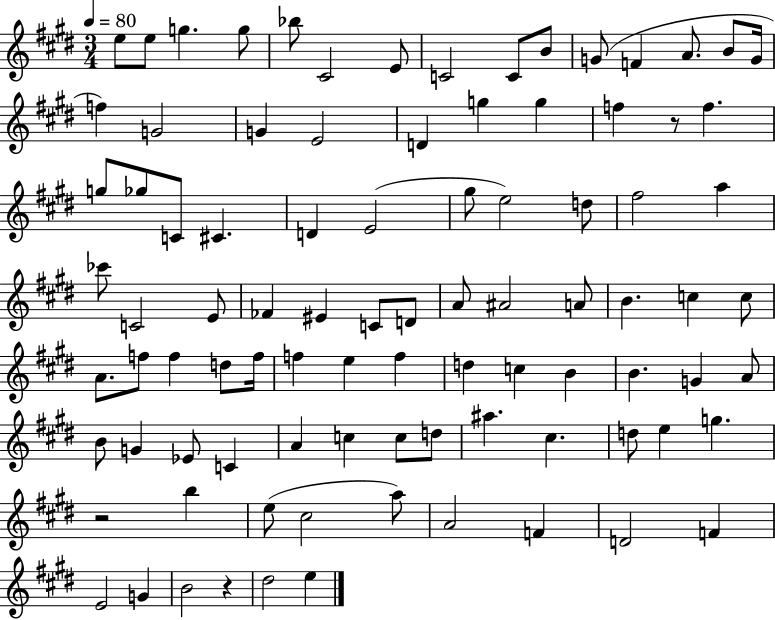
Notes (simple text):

E5/e E5/e G5/q. G5/e Bb5/e C#4/h E4/e C4/h C4/e B4/e G4/e F4/q A4/e. B4/e G4/s F5/q G4/h G4/q E4/h D4/q G5/q G5/q F5/q R/e F5/q. G5/e Gb5/e C4/e C#4/q. D4/q E4/h G#5/e E5/h D5/e F#5/h A5/q Cb6/e C4/h E4/e Fb4/q E#4/q C4/e D4/e A4/e A#4/h A4/e B4/q. C5/q C5/e A4/e. F5/e F5/q D5/e F5/s F5/q E5/q F5/q D5/q C5/q B4/q B4/q. G4/q A4/e B4/e G4/q Eb4/e C4/q A4/q C5/q C5/e D5/e A#5/q. C#5/q. D5/e E5/q G5/q. R/h B5/q E5/e C#5/h A5/e A4/h F4/q D4/h F4/q E4/h G4/q B4/h R/q D#5/h E5/q